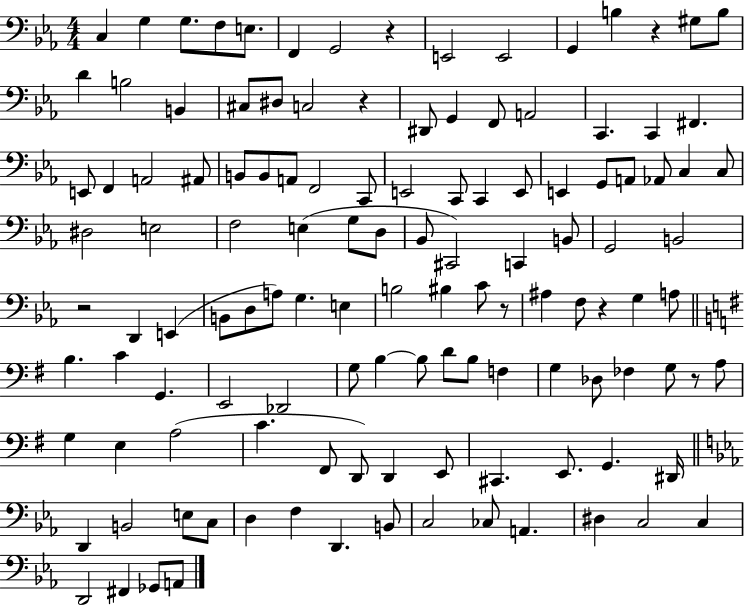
X:1
T:
M:4/4
L:1/8
K:Eb clef=bass
C,2 G,2 G,3/2 F, =E,3/2 | F,,2 G,,4 z2 | =E,,4 =E,,4 | G,,2 =B,2 z2 ^G, =B, |
D2 =B,4 =B,,2 | ^C, ^D, =C,4 z2 | ^D,, G,,2 F,, =A,,4 | C,,3 C,,2 ^F,,3 |
=E,, F,,2 =A,,4 ^A,, | =B,, =B,, =A,, F,,4 C,, | =E,,4 C,, C,,2 =E,, | =E,,2 G,, =A,, _A,, C,2 C, |
^D,4 =E,4 | F,4 (=E,2 G, D, | B,, ^C,,4) =C,,2 =B,, | G,,4 =B,,4 |
z4 D,,2 (=E,,2 | =B,, D, =A,) G,3 =E,2 | =B,4 ^B,2 C z | ^A,2 F, z2 G,2 =A, ||
K:G clef=bass
B,3 C2 G,,3 | E,,4 _D,,4 | G, B,2- B, D B, =F,2 | G,2 _D, _F,2 G, z A, |
G,2 E,2 (A,4 | C3 F,, D,,) D,,2 E,, | ^C,,3 E,,3/2 G,,3 ^D,,/2 ||
K:Cm clef=bass
D,,2 =B,,4 =E, C, | D,2 F,2 D,,3 =B,, | C,4 _C, =A,,3 | ^D,2 C,4 C,2 |
D,,4 ^F,,2 _G,, =A,, |]